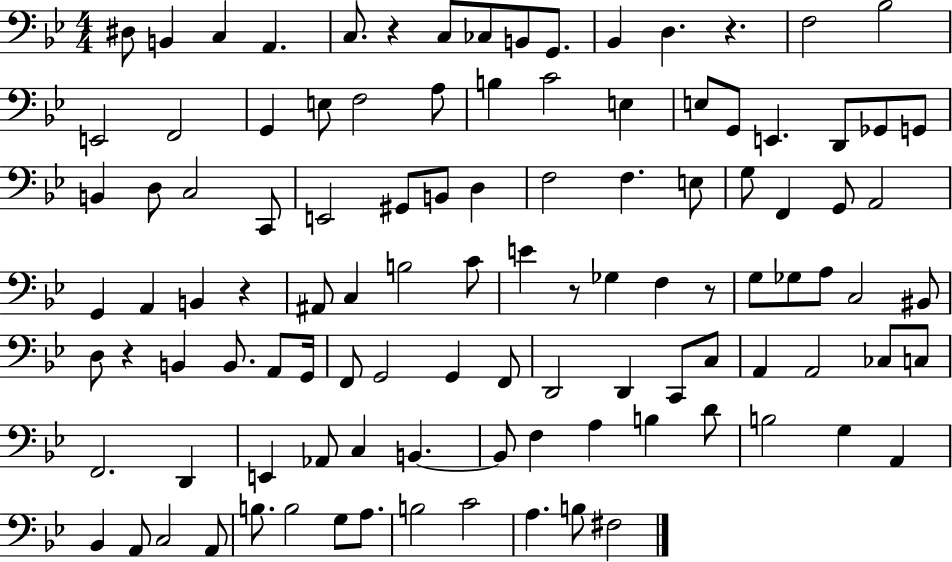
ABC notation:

X:1
T:
M:4/4
L:1/8
K:Bb clef=bass
^D, =B,,2 C,2 A,,3 | C,3/2 z2 C, _C, =B,, G,,3/2 | B,,2 D,3 z3 | F,4 B,4 |
=E,,4 F,,4 | G,,2 =E, F,4 A, | =B,2 C4 =E,2 | =E, G,, =E,,3 D,, _G,, =G,, |
=B,,2 D, C,4 C,, | =E,,4 ^G,, =B,, D,2 | F,4 F,3 =E, | G, F,,2 G,, A,,4 |
G,,2 A,,2 =B,,2 z2 | ^A,, C,2 =B,4 C | =E2 z _G,2 F,2 z | G, _G, A, C,4 ^B,, |
D, z2 =B,,2 =B,,3/2 A,, G,,/2 | F,, G,,4 G,,2 F,, | D,,4 D,,2 C,, C, | A,,2 A,,4 _C, =C, |
F,,6 D,,2 | =E,,2 _A,, C,2 =B,,3- | =B,, F,2 A,2 =B,2 D | =B,4 G,2 A,,2 |
B,,2 A,, C,4 A,, | =B,3/2 =B,4 G, A,3/2 | =B,4 C4 | A,3 =B, ^F,4 |]